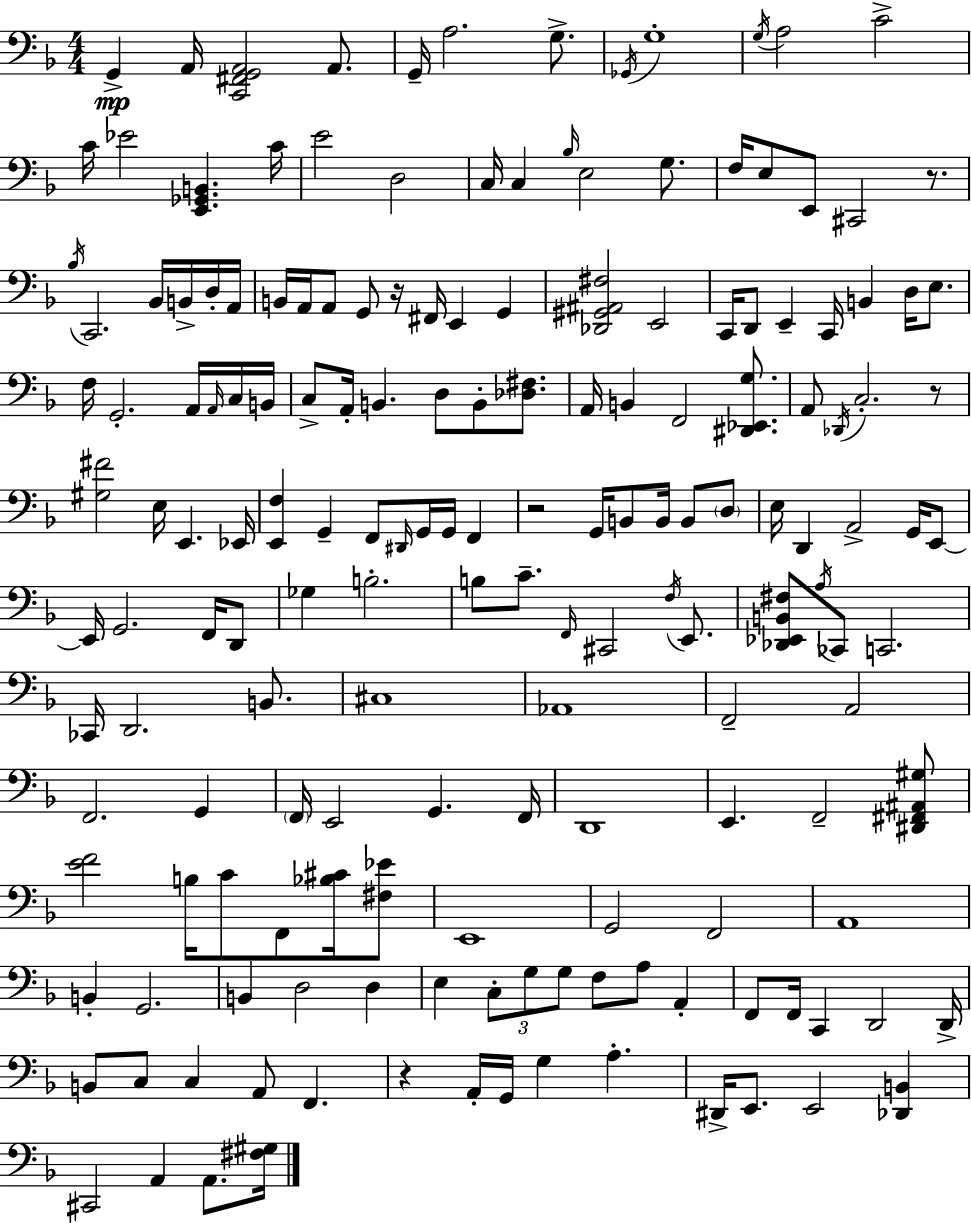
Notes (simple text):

G2/q A2/s [C2,F#2,G2,A2]/h A2/e. G2/s A3/h. G3/e. {Gb2/s} G3/w {G3/s} A3/h C4/h C4/s Eb4/h [E2,Gb2,B2]/q. C4/s E4/h D3/h C3/s C3/q {Bb3/s} E3/h G3/e. F3/s E3/e E2/e C#2/h R/e. {Bb3/s} C2/h. Bb2/s B2/s D3/s A2/s B2/s A2/s A2/e G2/e R/s F#2/s E2/q G2/q [Db2,G#2,A#2,F#3]/h E2/h C2/s D2/e E2/q C2/s B2/q D3/s E3/e. F3/s G2/h. A2/s {A2/s} C3/s B2/s C3/e A2/s B2/q. D3/e B2/e [Db3,F#3]/e. A2/s B2/q F2/h [D#2,Eb2,G3]/e. A2/e {Db2/s} C3/h. R/e [G#3,F#4]/h E3/s E2/q. Eb2/s [E2,F3]/q G2/q F2/e {D#2/s} G2/s G2/s F2/q R/h G2/s B2/e B2/s B2/e D3/e E3/s D2/q A2/h G2/s E2/e E2/s G2/h. F2/s D2/e Gb3/q B3/h. B3/e C4/e. {F2/s} C#2/h {F3/s} E2/e. [Db2,Eb2,B2,F#3]/e {A3/s} Cb2/e C2/h. Cb2/s D2/h. B2/e. C#3/w Ab2/w F2/h A2/h F2/h. G2/q F2/s E2/h G2/q. F2/s D2/w E2/q. F2/h [D#2,F#2,A#2,G#3]/e [E4,F4]/h B3/s C4/e F2/e [Bb3,C#4]/s [F#3,Eb4]/e E2/w G2/h F2/h A2/w B2/q G2/h. B2/q D3/h D3/q E3/q 3(C3/e G3/e G3/e) F3/e A3/e A2/q F2/e F2/s C2/q D2/h D2/s B2/e C3/e C3/q A2/e F2/q. R/q A2/s G2/s G3/q A3/q. D#2/s E2/e. E2/h [Db2,B2]/q C#2/h A2/q A2/e. [F#3,G#3]/s